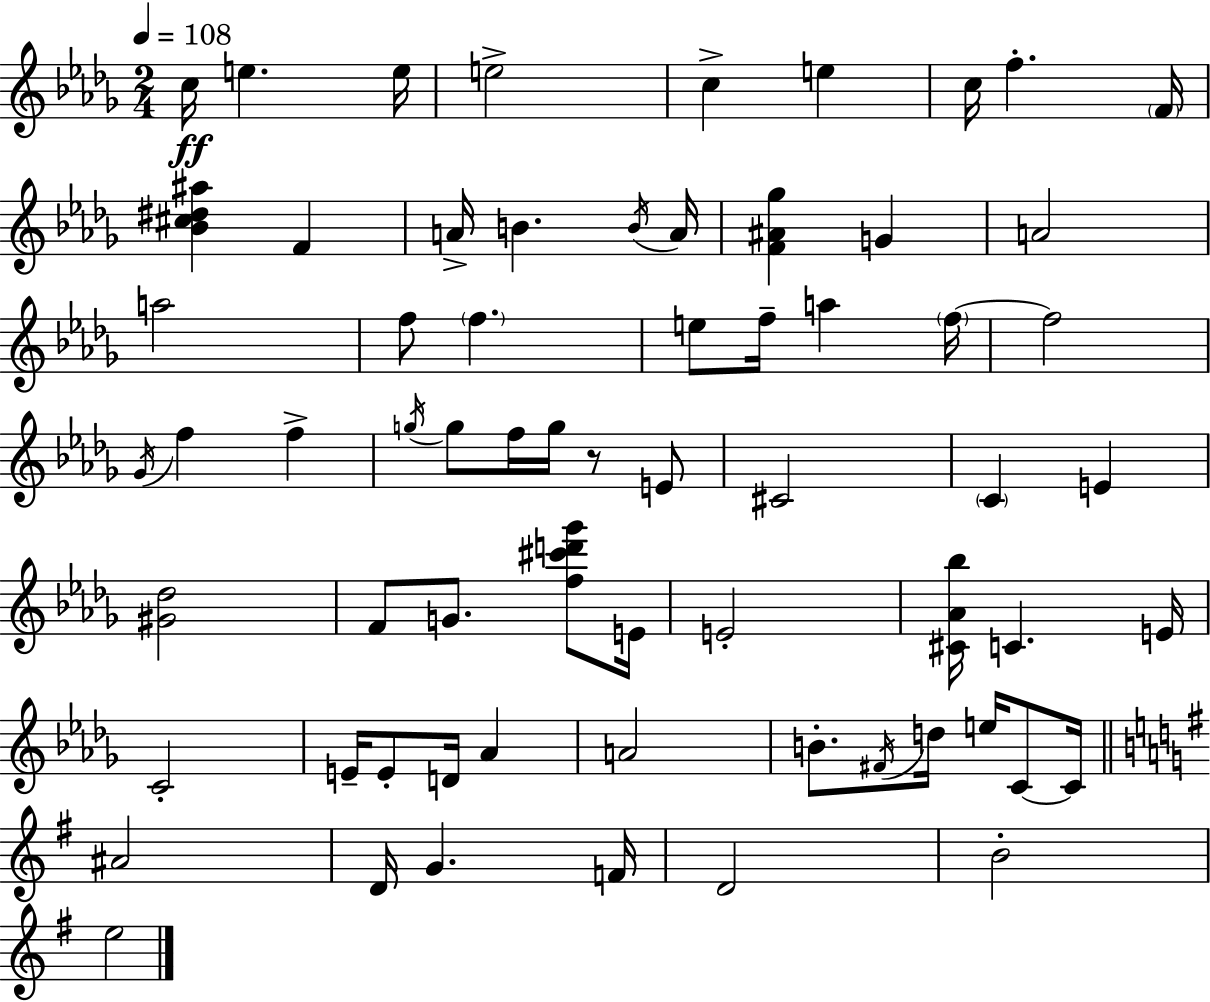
C5/s E5/q. E5/s E5/h C5/q E5/q C5/s F5/q. F4/s [Bb4,C#5,D#5,A#5]/q F4/q A4/s B4/q. {B4/s} A4/s [F4,A#4,Gb5]/q G4/q A4/h A5/h F5/e F5/q. E5/e F5/s A5/q F5/s F5/h {Gb4/s} F5/q F5/q {G5/s} G5/e F5/s G5/s R/e E4/e C#4/h C4/q E4/q [G#4,Db5]/h F4/e G4/e. [F5,C#6,D6,Gb6]/e E4/s E4/h [C#4,Ab4,Bb5]/s C4/q. E4/s C4/h E4/s E4/e D4/s Ab4/q A4/h B4/e. {F#4/s} D5/s E5/s C4/e C4/s A#4/h D4/s G4/q. F4/s D4/h B4/h E5/h